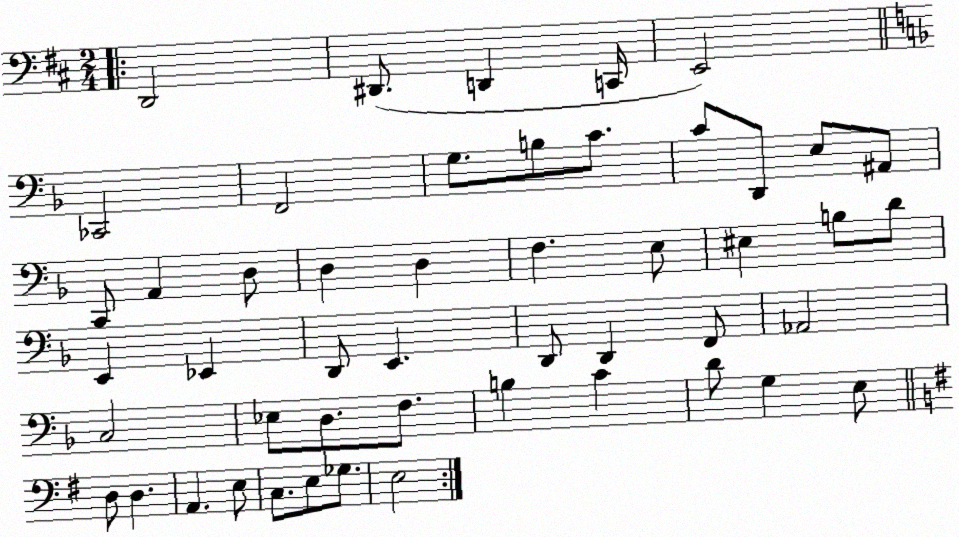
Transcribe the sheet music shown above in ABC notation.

X:1
T:
M:2/4
L:1/8
K:D clef=bass
|: D,,4 | (^D,,3/2 =D,,2 =C,,/2 | E,,4) ||
K:F clef=bass
_C,,4 | F,,4 | G,3/2 =B, C3/2 | C D,, E, ^A,, |
C,, A,,2 D, | D,2 D,2 | F,3 E, | ^E,2 =B, D |
E,,2 _E,,2 | D,, E,,3 | D,, D,,2 F,, | _A,,4 |
C,4 | _E, D,3/2 F,3/2 | =B,2 C2 | D G,2 E, ||
K:Em clef=bass
D, D,3 | A,,3 E, | C,3/2 E, _G,3/2 | E,4 :|